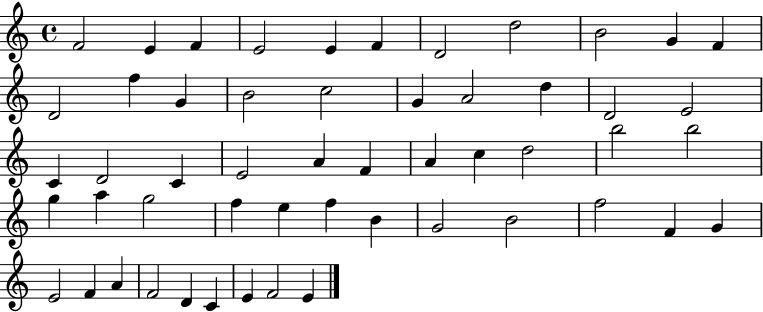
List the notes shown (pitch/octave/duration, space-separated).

F4/h E4/q F4/q E4/h E4/q F4/q D4/h D5/h B4/h G4/q F4/q D4/h F5/q G4/q B4/h C5/h G4/q A4/h D5/q D4/h E4/h C4/q D4/h C4/q E4/h A4/q F4/q A4/q C5/q D5/h B5/h B5/h G5/q A5/q G5/h F5/q E5/q F5/q B4/q G4/h B4/h F5/h F4/q G4/q E4/h F4/q A4/q F4/h D4/q C4/q E4/q F4/h E4/q